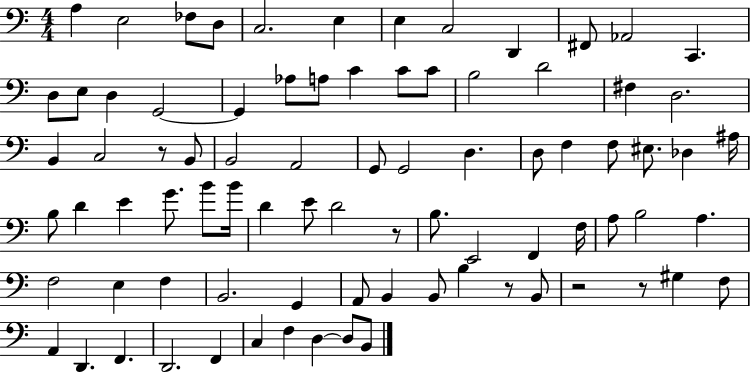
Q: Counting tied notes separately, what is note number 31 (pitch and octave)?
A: A2